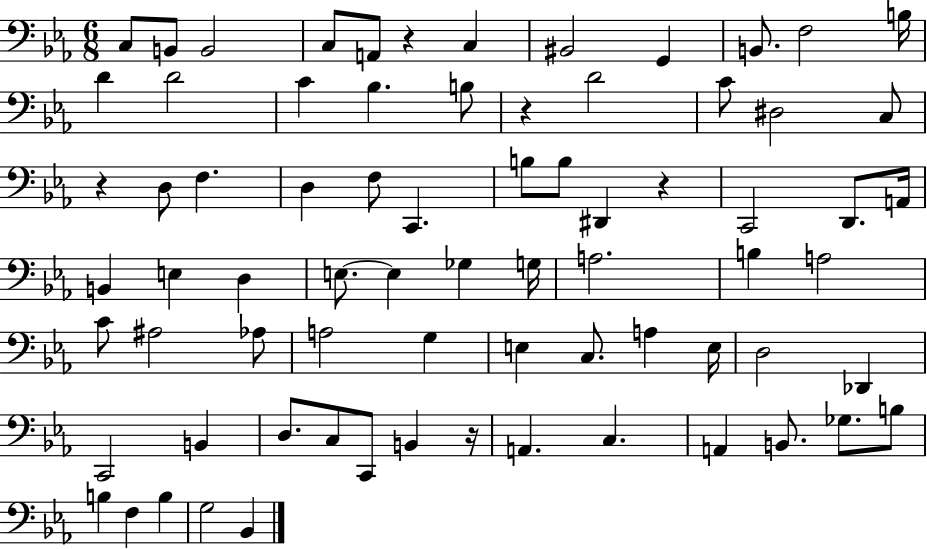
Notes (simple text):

C3/e B2/e B2/h C3/e A2/e R/q C3/q B#2/h G2/q B2/e. F3/h B3/s D4/q D4/h C4/q Bb3/q. B3/e R/q D4/h C4/e D#3/h C3/e R/q D3/e F3/q. D3/q F3/e C2/q. B3/e B3/e D#2/q R/q C2/h D2/e. A2/s B2/q E3/q D3/q E3/e. E3/q Gb3/q G3/s A3/h. B3/q A3/h C4/e A#3/h Ab3/e A3/h G3/q E3/q C3/e. A3/q E3/s D3/h Db2/q C2/h B2/q D3/e. C3/e C2/e B2/q R/s A2/q. C3/q. A2/q B2/e. Gb3/e. B3/e B3/q F3/q B3/q G3/h Bb2/q